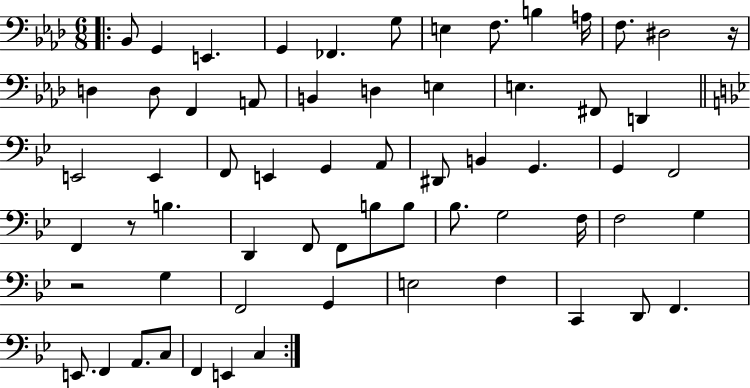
{
  \clef bass
  \numericTimeSignature
  \time 6/8
  \key aes \major
  \repeat volta 2 { \bar ".|:" bes,8 g,4 e,4. | g,4 fes,4. g8 | e4 f8. b4 a16 | f8. dis2 r16 | \break d4 d8 f,4 a,8 | b,4 d4 e4 | e4. fis,8 d,4 | \bar "||" \break \key g \minor e,2 e,4 | f,8 e,4 g,4 a,8 | dis,8 b,4 g,4. | g,4 f,2 | \break f,4 r8 b4. | d,4 f,8 f,8 b8 b8 | bes8. g2 f16 | f2 g4 | \break r2 g4 | f,2 g,4 | e2 f4 | c,4 d,8 f,4. | \break e,8. f,4 a,8. c8 | f,4 e,4 c4 | }
}